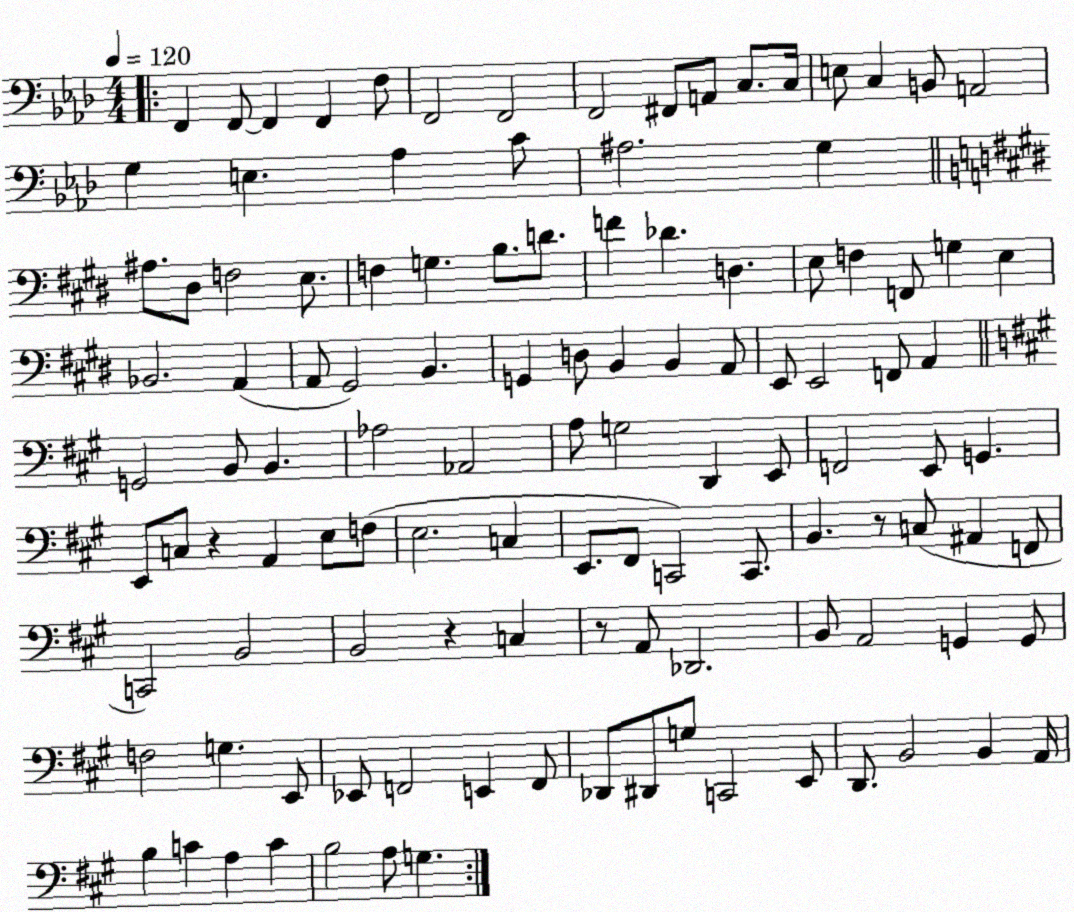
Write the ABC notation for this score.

X:1
T:
M:4/4
L:1/8
Q:1/4=120
K:Ab clef=bass
|: F,,2 F,,- F,,2 F,,2 F, | F,,4 F,,4 | F,,4 ^F,, =A,, C,3/2 C,/2 | =E, C,2 =B,, =A,,4 |
G,2 =E,3 A,2 C | ^A,6 G,2 ||
K:E clef=bass
^A,3/2 D, =F,4 E,3/2 | =F,2 =G,3 B,3/2 =D3/2 | =F2 _D3 =D,3 | E, =F,2 =F,, =G,2 E,2 |
_B,,6 (A,,2 | A,, G,,4) B,,3 | =G,,2 =D, B,,2 B,,2 A,, | E,, E,,4 =F,, A,,2 ||
K:A clef=bass
=G,,4 B,, B,,3 | _A,4 _A,,4 | A, =G,4 D,,2 E,, | =F,,4 E,, =G,,3 |
E,, =C, z2 A,,2 E, (=F, | E,6 =C,2 | E,,3/2 F,, =C,,4) =C,,3/2 | B,,3 z (=C, ^A,,2 =F,, |
=C,,4) B,,4 | B,,4 z2 =C,2 | z A,, _D,,6 | B,, A,,4 =G,,2 =G,, |
=F,4 =G,3 E,, | _E,, =F,,4 =E,,2 =F,, | _D,, ^D,, =G, =C,,4 E,, | D,,3/2 B,,4 B,,2 A,,/2 |
B,2 =C2 A,2 =C2 | B,4 A, =G,3 :|